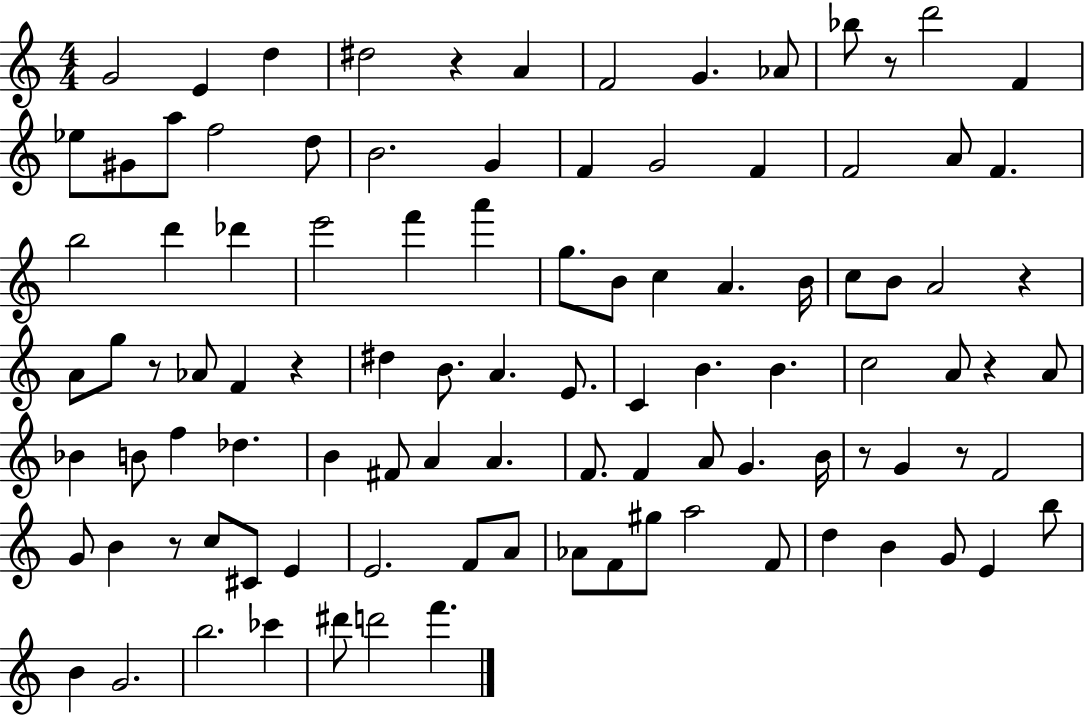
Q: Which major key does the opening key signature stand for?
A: C major